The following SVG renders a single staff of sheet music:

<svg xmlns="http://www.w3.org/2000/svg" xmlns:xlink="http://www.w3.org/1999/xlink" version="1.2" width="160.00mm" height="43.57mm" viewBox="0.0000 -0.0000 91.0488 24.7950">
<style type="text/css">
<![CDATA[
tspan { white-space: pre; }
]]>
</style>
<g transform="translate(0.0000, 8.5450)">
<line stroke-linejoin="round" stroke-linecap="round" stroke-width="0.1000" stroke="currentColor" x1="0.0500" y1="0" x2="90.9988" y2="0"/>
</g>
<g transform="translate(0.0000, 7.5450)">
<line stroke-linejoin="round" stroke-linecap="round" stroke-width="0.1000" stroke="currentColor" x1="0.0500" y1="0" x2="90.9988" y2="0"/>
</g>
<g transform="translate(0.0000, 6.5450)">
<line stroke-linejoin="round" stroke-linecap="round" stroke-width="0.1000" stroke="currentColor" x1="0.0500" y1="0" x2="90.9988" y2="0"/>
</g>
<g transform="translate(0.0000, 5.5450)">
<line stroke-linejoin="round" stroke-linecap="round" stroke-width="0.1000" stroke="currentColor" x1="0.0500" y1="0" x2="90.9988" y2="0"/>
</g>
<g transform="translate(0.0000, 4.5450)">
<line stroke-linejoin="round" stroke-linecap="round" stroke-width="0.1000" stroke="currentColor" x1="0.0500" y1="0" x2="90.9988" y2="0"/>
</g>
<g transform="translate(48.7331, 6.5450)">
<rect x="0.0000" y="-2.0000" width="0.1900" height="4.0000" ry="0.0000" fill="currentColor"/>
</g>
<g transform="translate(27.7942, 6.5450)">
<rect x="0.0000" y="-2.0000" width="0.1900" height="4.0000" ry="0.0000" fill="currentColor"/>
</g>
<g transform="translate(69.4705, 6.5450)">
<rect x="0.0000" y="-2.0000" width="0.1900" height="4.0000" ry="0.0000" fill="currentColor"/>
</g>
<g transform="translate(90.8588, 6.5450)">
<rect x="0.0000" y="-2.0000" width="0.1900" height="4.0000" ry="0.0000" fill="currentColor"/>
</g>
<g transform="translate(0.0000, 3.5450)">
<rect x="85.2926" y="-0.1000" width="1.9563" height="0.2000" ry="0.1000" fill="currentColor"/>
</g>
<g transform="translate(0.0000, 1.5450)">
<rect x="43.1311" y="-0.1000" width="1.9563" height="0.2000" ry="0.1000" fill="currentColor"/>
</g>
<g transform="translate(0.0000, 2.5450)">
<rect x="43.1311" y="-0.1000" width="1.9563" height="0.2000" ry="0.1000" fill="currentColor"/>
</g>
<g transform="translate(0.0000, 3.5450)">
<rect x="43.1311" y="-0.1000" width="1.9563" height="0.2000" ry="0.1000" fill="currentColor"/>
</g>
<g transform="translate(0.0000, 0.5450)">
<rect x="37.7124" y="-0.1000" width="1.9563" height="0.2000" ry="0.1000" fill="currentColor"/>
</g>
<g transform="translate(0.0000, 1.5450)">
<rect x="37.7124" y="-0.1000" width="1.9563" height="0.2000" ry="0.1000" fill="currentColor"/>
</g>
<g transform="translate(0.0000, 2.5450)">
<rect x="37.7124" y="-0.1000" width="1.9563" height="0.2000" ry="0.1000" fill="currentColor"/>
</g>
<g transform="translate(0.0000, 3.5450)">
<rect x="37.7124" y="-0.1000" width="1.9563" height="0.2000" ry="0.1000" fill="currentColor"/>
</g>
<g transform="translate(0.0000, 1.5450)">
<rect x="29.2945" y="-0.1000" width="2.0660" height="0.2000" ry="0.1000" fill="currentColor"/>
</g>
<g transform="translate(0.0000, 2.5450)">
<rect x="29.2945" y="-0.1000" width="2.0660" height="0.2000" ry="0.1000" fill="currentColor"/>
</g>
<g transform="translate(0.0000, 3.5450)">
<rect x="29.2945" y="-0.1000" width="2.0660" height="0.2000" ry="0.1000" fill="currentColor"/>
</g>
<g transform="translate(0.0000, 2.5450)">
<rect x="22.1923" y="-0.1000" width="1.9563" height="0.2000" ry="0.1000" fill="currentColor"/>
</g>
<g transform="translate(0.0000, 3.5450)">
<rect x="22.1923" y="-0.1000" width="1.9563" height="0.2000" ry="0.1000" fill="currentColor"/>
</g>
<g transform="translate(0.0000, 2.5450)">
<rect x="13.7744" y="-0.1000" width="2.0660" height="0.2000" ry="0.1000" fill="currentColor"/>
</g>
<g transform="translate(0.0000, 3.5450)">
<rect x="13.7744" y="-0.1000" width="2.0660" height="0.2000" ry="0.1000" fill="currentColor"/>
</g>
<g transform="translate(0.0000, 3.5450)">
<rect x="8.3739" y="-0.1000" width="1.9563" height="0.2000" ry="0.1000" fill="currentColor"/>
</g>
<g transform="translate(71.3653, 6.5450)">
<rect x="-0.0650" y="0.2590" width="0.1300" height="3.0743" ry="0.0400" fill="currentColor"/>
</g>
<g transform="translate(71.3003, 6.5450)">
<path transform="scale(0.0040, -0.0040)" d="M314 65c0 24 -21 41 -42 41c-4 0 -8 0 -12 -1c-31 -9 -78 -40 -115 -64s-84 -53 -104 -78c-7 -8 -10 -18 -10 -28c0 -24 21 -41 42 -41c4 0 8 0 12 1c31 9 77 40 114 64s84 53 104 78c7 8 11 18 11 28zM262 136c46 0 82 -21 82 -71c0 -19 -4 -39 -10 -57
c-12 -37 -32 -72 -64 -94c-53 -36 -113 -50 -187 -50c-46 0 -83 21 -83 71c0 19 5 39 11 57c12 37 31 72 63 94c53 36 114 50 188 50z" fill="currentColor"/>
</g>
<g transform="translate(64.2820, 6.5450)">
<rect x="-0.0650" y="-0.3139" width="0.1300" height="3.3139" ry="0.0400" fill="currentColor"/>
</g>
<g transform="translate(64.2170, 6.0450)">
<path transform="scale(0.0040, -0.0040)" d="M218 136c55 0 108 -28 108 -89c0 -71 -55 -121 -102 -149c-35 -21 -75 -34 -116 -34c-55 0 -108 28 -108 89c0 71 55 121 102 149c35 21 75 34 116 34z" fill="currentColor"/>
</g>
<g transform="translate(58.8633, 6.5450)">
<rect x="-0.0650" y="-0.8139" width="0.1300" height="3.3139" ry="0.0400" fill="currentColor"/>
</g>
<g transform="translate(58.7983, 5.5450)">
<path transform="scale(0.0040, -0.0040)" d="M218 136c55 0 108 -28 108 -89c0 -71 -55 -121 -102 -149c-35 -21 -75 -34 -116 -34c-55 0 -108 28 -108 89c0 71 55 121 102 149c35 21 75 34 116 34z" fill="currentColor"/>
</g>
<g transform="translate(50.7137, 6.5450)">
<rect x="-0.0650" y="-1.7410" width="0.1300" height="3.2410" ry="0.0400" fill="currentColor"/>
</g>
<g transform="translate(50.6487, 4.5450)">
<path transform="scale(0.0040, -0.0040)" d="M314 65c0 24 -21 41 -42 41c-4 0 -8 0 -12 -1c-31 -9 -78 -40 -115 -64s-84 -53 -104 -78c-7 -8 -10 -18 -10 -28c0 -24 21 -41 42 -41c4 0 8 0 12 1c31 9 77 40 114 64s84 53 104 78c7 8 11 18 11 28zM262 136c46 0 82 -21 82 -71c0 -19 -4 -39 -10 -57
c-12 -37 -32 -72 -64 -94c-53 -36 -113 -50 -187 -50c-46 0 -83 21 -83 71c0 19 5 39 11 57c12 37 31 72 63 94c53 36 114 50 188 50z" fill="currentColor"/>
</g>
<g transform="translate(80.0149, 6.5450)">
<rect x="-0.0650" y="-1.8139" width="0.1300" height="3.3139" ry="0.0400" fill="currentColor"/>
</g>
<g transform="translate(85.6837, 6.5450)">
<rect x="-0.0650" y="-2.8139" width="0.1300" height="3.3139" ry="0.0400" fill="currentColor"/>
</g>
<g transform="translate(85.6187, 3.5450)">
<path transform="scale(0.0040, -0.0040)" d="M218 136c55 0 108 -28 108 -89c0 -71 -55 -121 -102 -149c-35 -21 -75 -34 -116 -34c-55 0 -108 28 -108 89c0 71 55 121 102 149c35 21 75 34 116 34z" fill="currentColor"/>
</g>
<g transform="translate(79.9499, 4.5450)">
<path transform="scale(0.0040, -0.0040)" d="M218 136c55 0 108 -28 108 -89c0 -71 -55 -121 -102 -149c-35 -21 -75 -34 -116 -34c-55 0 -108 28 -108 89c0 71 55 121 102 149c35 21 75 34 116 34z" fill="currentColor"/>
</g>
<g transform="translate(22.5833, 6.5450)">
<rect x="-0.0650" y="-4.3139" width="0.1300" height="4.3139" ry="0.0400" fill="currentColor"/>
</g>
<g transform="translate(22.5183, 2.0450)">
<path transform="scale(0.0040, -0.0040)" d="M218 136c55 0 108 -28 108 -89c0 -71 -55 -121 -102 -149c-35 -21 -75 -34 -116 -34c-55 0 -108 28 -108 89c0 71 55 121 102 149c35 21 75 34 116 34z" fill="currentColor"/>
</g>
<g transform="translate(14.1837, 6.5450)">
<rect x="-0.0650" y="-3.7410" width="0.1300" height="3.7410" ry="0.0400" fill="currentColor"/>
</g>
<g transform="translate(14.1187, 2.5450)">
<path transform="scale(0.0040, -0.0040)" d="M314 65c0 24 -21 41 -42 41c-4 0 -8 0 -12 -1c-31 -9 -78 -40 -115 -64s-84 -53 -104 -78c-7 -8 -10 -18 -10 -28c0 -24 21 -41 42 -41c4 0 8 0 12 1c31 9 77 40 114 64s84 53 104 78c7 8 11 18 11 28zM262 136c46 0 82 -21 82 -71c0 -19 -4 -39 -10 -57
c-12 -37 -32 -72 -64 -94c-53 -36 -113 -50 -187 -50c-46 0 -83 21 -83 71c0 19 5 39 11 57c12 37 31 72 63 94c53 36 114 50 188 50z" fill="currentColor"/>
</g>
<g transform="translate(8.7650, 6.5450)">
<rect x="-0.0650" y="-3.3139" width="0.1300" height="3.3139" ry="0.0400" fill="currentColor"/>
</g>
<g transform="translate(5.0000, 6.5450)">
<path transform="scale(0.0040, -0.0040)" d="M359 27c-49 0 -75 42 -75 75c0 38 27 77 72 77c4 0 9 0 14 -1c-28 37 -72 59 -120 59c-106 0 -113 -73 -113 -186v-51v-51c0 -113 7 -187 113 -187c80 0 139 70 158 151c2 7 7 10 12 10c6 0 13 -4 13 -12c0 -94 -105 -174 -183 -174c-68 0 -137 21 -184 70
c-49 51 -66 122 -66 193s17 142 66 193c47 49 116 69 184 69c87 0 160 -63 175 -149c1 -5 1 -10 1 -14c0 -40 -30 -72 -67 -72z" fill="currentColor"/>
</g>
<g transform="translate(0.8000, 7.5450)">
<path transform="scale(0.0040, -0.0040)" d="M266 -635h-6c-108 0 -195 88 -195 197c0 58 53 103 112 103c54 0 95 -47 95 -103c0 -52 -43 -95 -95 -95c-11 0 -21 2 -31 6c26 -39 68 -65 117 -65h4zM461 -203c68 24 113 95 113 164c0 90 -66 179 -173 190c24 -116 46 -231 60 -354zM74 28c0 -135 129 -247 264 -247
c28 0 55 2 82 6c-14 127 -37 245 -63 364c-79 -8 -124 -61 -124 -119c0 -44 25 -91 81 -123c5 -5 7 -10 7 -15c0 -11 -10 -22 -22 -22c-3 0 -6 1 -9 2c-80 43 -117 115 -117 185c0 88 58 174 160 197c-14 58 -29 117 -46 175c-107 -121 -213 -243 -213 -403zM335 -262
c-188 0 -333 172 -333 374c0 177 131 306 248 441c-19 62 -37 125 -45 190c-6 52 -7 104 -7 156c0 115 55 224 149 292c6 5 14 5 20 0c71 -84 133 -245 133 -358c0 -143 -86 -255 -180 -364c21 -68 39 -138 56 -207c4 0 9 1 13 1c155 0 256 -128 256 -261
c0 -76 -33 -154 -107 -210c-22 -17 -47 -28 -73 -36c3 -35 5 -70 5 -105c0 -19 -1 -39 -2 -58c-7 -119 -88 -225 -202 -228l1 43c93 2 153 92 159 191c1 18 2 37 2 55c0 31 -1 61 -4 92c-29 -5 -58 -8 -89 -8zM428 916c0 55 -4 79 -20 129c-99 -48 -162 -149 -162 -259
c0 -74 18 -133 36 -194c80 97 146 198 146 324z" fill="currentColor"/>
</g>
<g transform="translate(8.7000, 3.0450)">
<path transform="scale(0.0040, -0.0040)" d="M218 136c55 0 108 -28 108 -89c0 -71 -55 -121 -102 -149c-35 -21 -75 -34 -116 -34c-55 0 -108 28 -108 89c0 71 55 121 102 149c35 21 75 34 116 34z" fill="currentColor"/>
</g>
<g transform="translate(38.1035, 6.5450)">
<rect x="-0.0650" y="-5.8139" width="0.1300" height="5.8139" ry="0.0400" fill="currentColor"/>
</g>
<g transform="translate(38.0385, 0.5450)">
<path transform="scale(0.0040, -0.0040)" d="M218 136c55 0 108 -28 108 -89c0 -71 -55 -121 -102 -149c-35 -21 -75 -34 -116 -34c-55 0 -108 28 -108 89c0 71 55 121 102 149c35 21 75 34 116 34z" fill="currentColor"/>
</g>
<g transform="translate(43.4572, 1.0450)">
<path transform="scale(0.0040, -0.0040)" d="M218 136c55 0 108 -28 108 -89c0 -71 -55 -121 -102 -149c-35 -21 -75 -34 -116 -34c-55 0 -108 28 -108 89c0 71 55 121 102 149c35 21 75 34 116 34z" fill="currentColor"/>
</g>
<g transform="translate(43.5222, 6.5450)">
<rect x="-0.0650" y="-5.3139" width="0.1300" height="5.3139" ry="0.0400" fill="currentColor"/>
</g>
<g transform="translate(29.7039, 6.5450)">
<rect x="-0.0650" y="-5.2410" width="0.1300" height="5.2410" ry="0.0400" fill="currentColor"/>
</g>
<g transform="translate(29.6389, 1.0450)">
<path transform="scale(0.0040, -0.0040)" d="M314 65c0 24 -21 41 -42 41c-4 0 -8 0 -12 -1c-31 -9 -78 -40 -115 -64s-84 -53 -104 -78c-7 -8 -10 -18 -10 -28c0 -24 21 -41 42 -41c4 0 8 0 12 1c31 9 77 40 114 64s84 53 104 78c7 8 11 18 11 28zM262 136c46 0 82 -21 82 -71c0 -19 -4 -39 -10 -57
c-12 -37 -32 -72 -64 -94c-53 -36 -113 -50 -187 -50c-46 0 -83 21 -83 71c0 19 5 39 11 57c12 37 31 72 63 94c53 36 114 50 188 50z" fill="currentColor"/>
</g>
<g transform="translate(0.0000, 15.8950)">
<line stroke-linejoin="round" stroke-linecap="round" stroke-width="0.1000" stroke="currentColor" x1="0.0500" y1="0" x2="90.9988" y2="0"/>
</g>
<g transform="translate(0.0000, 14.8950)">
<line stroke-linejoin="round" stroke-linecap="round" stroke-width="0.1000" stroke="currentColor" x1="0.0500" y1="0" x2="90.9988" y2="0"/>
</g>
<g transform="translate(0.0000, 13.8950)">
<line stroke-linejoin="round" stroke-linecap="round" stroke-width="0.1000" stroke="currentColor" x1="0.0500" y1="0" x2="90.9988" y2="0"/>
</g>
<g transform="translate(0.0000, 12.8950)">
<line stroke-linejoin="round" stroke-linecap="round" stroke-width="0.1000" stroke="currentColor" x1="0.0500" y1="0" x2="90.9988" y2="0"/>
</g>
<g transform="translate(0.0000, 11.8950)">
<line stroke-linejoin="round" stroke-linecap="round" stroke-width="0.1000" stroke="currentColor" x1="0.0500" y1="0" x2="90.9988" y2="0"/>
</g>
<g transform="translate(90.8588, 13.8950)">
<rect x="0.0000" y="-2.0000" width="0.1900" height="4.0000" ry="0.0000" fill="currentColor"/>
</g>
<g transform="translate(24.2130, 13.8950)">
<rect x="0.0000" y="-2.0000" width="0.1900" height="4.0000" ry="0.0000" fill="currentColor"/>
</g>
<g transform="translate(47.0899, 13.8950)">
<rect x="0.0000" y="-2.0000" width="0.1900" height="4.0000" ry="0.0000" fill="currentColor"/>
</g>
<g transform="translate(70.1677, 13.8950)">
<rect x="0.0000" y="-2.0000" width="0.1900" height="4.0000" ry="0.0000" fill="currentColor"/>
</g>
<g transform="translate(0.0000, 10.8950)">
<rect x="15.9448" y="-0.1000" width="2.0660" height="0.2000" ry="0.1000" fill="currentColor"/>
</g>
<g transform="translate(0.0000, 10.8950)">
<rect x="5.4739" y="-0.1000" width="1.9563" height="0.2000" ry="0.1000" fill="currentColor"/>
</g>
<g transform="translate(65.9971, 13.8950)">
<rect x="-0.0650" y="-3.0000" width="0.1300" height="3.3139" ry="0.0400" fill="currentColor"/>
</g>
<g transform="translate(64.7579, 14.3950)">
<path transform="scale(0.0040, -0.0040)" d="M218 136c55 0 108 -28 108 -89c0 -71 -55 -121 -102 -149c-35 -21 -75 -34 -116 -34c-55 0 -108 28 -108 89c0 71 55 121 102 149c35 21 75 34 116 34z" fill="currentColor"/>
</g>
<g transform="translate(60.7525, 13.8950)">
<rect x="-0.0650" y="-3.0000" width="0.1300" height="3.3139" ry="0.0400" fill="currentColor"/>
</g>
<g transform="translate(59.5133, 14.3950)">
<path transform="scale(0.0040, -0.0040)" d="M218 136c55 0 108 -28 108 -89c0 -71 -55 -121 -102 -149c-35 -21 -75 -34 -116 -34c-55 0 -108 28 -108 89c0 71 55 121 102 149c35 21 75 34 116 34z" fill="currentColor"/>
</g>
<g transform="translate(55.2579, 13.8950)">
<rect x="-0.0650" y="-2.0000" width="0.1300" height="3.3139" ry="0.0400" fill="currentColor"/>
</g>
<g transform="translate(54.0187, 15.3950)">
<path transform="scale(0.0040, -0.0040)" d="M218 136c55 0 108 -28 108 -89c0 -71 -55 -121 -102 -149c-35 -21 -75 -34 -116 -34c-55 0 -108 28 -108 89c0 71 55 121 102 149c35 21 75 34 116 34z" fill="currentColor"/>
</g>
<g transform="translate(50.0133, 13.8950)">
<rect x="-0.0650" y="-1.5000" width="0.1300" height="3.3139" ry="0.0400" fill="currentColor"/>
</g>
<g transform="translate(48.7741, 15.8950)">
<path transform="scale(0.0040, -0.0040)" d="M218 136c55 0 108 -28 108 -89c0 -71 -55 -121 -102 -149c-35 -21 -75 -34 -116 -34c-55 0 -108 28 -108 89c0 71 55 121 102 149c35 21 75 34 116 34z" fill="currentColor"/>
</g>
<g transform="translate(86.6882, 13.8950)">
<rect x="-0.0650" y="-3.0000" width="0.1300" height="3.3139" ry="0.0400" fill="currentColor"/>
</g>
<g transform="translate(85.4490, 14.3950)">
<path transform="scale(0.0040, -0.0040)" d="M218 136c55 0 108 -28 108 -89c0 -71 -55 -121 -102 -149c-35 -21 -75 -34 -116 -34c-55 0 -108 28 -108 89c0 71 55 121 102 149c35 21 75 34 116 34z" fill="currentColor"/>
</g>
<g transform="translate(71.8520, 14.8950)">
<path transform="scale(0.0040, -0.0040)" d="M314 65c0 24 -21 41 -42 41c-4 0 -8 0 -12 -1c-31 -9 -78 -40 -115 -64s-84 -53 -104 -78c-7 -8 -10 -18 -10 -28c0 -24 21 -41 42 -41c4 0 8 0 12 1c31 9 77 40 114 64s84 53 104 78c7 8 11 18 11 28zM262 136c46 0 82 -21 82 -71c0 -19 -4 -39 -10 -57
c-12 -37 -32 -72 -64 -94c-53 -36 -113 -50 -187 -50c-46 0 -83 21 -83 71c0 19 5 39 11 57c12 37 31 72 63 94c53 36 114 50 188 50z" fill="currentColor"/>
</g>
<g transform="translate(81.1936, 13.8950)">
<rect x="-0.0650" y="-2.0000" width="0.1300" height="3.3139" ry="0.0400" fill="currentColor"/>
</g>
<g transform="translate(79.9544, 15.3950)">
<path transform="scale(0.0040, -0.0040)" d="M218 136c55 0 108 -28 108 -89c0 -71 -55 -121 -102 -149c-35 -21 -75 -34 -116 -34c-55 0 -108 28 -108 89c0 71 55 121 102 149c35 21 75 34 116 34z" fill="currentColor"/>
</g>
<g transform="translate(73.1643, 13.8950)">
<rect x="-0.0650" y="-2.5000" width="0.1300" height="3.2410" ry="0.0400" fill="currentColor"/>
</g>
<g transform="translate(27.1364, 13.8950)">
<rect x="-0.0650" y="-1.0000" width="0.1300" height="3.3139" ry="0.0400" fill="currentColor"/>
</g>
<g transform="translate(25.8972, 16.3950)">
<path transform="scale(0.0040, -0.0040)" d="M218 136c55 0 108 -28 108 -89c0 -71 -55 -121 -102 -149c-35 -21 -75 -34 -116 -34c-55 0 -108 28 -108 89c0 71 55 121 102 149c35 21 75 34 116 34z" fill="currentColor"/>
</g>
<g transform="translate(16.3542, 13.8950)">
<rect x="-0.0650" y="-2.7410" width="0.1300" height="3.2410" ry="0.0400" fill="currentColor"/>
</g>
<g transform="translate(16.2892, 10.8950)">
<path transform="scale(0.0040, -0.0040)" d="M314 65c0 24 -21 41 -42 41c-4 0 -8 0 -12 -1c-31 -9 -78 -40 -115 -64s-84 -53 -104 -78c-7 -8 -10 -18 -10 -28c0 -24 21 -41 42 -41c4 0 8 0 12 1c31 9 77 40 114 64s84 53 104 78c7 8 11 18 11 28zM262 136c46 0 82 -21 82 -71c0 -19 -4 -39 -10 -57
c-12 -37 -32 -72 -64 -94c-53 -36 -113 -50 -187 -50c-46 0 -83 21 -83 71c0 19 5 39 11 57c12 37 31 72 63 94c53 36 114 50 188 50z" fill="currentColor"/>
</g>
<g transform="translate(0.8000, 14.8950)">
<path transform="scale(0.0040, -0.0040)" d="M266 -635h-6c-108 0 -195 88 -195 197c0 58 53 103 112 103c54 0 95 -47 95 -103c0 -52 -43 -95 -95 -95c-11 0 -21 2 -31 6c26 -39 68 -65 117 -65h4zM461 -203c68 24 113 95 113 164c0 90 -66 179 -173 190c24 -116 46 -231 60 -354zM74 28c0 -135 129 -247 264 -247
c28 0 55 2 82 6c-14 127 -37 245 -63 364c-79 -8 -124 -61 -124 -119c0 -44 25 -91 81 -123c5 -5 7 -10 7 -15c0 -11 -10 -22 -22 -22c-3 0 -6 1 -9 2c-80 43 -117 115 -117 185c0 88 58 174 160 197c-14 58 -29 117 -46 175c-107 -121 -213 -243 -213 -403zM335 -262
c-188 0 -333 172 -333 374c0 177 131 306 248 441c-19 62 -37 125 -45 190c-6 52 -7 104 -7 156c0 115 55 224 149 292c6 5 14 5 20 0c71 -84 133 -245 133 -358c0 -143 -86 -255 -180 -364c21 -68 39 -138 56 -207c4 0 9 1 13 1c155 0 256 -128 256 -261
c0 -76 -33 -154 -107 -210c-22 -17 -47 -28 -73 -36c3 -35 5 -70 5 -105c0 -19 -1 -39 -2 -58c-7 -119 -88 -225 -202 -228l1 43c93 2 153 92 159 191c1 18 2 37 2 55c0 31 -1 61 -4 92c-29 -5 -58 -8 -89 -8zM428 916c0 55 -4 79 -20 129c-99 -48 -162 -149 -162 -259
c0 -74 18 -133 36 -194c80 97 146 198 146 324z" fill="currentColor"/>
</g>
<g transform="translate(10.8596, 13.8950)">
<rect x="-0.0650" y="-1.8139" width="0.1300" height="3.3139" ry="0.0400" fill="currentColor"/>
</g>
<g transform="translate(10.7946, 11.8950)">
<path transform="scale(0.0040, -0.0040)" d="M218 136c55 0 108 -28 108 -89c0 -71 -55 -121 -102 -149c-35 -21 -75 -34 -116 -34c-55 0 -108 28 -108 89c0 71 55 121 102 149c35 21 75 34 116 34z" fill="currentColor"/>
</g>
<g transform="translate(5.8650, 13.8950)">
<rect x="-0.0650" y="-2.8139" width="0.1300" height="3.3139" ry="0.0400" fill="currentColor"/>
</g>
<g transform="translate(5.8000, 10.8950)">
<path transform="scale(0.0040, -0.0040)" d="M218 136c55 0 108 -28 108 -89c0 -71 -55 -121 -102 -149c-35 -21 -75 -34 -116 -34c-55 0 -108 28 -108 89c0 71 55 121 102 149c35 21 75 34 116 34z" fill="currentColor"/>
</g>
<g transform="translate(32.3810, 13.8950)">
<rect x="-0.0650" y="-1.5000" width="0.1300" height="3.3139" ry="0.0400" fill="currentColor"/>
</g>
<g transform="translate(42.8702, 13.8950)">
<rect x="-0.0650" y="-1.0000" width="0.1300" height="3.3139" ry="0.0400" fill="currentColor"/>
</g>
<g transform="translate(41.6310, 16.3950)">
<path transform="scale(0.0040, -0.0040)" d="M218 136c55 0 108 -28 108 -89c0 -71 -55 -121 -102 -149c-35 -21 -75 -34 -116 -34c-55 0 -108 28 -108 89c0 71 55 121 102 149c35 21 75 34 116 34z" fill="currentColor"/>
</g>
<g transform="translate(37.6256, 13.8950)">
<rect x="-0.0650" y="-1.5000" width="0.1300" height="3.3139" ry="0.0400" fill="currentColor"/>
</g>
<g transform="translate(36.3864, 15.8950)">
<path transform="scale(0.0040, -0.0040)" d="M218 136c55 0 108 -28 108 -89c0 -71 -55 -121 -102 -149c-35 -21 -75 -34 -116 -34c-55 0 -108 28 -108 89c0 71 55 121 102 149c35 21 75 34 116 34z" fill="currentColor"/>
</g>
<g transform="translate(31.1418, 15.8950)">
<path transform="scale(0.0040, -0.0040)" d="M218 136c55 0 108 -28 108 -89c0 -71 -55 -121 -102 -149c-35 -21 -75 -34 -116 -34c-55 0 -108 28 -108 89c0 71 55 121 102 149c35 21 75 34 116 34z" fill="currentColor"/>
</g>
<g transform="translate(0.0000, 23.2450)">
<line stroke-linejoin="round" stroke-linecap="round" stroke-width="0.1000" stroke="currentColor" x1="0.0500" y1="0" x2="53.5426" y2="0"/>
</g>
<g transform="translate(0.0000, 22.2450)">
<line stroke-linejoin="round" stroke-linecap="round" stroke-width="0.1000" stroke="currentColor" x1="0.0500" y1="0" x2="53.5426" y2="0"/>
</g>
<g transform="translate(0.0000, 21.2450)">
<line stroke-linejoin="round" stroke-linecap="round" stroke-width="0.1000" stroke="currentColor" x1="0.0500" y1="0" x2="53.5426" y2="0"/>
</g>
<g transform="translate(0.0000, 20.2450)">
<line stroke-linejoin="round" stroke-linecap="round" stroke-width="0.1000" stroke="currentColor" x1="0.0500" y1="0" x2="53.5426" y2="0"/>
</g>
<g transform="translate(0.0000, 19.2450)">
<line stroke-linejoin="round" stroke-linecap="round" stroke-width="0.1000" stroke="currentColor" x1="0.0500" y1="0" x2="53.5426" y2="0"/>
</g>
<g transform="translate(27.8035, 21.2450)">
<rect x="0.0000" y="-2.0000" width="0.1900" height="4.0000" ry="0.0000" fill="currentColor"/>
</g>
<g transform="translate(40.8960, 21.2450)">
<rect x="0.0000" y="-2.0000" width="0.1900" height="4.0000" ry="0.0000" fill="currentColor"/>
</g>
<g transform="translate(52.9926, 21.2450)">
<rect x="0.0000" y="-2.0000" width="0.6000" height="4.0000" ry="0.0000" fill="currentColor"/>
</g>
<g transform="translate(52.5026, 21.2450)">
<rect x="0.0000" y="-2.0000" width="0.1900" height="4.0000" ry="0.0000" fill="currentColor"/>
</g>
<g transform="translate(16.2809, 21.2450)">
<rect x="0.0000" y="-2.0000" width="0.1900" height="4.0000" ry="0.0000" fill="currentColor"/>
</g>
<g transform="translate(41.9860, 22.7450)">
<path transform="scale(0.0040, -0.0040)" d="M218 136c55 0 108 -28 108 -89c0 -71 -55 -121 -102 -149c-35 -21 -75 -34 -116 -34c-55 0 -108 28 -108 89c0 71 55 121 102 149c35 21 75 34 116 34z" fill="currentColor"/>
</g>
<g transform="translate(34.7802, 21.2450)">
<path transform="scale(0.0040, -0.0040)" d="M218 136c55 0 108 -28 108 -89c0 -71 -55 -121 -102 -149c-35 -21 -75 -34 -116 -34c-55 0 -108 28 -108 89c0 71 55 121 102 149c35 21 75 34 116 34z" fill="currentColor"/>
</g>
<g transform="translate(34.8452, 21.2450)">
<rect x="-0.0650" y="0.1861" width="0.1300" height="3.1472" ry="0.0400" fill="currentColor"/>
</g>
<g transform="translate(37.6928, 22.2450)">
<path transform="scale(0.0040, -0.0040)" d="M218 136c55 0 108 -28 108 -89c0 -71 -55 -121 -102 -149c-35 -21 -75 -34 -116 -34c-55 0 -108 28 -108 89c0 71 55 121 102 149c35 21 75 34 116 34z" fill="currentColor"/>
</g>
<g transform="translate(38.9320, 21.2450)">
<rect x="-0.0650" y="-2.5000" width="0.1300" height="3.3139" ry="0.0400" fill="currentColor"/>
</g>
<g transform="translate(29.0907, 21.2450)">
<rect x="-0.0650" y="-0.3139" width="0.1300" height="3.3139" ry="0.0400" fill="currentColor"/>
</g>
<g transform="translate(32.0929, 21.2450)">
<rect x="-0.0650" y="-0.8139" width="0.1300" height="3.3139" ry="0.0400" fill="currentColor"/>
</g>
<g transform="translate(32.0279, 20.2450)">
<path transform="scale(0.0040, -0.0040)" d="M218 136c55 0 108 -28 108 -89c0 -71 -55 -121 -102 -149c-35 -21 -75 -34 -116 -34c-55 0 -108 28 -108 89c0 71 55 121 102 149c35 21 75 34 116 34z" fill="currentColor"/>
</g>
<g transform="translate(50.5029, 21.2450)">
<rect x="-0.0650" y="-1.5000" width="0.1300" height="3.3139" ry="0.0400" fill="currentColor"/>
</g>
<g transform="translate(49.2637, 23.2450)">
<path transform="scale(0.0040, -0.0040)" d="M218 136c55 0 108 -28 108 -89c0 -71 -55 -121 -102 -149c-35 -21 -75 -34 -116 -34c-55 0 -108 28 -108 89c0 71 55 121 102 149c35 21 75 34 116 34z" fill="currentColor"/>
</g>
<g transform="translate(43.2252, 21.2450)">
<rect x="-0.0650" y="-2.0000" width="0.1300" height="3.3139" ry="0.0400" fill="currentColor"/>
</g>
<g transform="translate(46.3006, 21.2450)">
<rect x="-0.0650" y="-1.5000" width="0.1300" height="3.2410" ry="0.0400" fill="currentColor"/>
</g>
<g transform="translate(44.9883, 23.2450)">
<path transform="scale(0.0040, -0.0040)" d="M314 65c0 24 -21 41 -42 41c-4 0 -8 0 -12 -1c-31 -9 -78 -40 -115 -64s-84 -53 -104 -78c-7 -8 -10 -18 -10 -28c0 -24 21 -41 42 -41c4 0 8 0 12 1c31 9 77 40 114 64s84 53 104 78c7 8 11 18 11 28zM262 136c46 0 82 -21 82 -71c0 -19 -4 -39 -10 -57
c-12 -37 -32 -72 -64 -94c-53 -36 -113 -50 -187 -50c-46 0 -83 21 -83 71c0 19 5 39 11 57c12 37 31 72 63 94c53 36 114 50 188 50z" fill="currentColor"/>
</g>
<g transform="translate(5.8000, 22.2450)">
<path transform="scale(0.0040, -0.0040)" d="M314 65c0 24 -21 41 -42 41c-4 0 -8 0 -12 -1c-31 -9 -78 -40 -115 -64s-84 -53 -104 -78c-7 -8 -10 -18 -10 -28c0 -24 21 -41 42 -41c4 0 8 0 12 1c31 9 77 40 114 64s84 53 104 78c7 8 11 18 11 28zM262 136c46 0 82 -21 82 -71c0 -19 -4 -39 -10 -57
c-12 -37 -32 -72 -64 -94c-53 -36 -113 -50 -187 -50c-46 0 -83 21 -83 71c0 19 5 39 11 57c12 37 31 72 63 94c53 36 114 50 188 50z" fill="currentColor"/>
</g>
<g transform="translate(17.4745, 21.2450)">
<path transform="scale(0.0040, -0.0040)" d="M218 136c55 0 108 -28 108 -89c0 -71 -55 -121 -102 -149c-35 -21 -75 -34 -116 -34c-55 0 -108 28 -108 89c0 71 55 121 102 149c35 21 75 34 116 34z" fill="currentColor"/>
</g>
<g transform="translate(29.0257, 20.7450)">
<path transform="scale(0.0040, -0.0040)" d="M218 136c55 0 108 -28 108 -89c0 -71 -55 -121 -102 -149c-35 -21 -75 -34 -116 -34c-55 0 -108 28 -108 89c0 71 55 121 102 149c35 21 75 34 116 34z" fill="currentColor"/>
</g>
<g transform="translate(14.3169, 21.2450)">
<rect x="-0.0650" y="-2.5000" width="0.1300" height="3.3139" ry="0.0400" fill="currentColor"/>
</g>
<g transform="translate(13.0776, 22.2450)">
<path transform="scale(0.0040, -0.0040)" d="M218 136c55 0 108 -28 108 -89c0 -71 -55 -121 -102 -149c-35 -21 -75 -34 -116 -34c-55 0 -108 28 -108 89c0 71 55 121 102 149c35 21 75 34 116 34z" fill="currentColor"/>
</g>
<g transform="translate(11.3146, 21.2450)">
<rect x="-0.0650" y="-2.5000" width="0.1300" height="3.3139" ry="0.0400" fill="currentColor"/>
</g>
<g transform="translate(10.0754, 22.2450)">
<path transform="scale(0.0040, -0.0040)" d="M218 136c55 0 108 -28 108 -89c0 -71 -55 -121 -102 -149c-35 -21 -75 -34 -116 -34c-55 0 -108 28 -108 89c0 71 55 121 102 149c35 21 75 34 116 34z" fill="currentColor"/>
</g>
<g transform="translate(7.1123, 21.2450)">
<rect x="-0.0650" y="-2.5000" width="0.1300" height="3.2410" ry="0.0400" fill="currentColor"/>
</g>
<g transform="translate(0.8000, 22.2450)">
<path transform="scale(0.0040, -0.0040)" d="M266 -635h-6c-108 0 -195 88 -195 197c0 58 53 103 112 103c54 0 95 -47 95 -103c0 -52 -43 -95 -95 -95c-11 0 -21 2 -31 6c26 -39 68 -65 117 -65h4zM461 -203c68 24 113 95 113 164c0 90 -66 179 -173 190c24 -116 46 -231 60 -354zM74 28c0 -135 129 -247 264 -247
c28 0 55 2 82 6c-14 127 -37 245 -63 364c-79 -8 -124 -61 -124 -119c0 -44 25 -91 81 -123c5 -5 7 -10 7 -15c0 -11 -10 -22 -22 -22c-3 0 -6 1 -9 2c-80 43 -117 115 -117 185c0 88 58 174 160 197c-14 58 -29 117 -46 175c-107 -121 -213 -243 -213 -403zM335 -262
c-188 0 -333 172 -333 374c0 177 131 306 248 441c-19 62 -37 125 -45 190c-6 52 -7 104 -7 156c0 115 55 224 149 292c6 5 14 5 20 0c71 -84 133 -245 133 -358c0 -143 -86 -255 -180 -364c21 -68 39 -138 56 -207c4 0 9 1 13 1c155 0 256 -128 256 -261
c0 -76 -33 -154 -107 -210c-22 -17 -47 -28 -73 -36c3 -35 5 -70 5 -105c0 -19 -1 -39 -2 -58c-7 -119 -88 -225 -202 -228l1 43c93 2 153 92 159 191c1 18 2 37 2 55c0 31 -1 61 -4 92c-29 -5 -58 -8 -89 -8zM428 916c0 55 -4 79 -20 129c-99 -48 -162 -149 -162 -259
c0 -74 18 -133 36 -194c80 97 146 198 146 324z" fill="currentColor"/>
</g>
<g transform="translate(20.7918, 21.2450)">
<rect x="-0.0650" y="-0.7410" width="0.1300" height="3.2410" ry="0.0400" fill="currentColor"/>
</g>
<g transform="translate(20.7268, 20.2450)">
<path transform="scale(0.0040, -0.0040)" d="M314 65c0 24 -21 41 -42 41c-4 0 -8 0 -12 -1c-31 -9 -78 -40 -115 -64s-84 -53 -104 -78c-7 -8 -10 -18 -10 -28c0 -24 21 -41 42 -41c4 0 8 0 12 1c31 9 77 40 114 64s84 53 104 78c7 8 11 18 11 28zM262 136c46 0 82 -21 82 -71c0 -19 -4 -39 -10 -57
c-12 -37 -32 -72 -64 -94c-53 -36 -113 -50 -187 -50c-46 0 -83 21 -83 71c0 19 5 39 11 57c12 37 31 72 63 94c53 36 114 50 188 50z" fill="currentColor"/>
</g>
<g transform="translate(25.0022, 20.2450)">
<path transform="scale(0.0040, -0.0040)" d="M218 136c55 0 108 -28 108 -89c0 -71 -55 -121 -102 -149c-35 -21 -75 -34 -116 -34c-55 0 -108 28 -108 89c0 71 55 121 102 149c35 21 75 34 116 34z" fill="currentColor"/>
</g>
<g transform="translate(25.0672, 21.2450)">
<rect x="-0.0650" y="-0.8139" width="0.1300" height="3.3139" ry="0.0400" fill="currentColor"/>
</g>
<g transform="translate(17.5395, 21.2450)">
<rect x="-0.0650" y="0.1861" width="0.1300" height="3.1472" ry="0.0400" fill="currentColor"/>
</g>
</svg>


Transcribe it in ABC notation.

X:1
T:
M:C
L:1/8
K:C
b2 c'4 d'2 | f'4 g'2 f'2 | f4 d2 c2 | B4 f2 a2 |
a2 f2 a4 | D2 E2 E2 D2 | E2 F2 A2 A2 | G4 F2 A2 |
G4 G2 G2 | B2 d4 d2 | c2 d2 B2 G2 | F2 E4 E2 |]